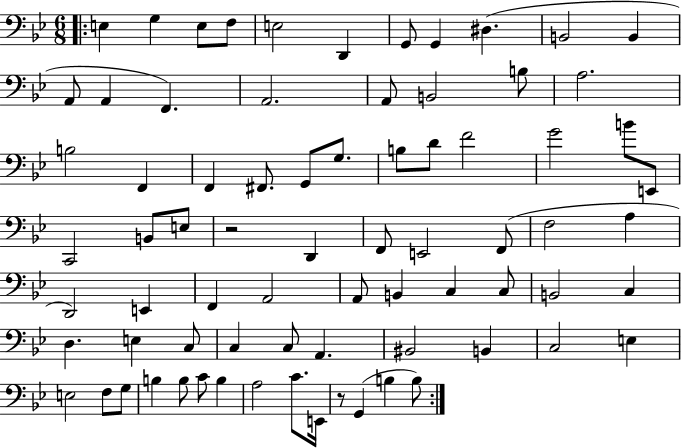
X:1
T:
M:6/8
L:1/8
K:Bb clef=bass
|: =E,2 G,2 =E, F, | =E,4 D,,2 | G,, G,,2 (^D,3 | =B,,4 =B,,2 |
A,, A,,2 F,,3) | A,,6 | A,, =B,,4 =B, | A,6 |
=B,4 F,,2 | F,,2 ^F,,3/2 G,, G,3/2 | =B, D F4 | G4 =B =E,, |
C,,4 =B,, =E, | z4 D,,2 | F,, =E,,4 (F,, | F,4 A,2 |
D,,4) =E,,2 | F,,2 A,,4 | A,, =B,,2 C,2 C, | =B,,4 C,2 |
D,3 =E,2 C, | C,2 C, A,,3 | ^B,,4 =B,,2 | C,4 =E,2 |
=E,4 F, G, | =B,2 =B, C =B,2 | A,4 C3/2 =E,,/2 | z (G,,2 =B,2 =B,) :|